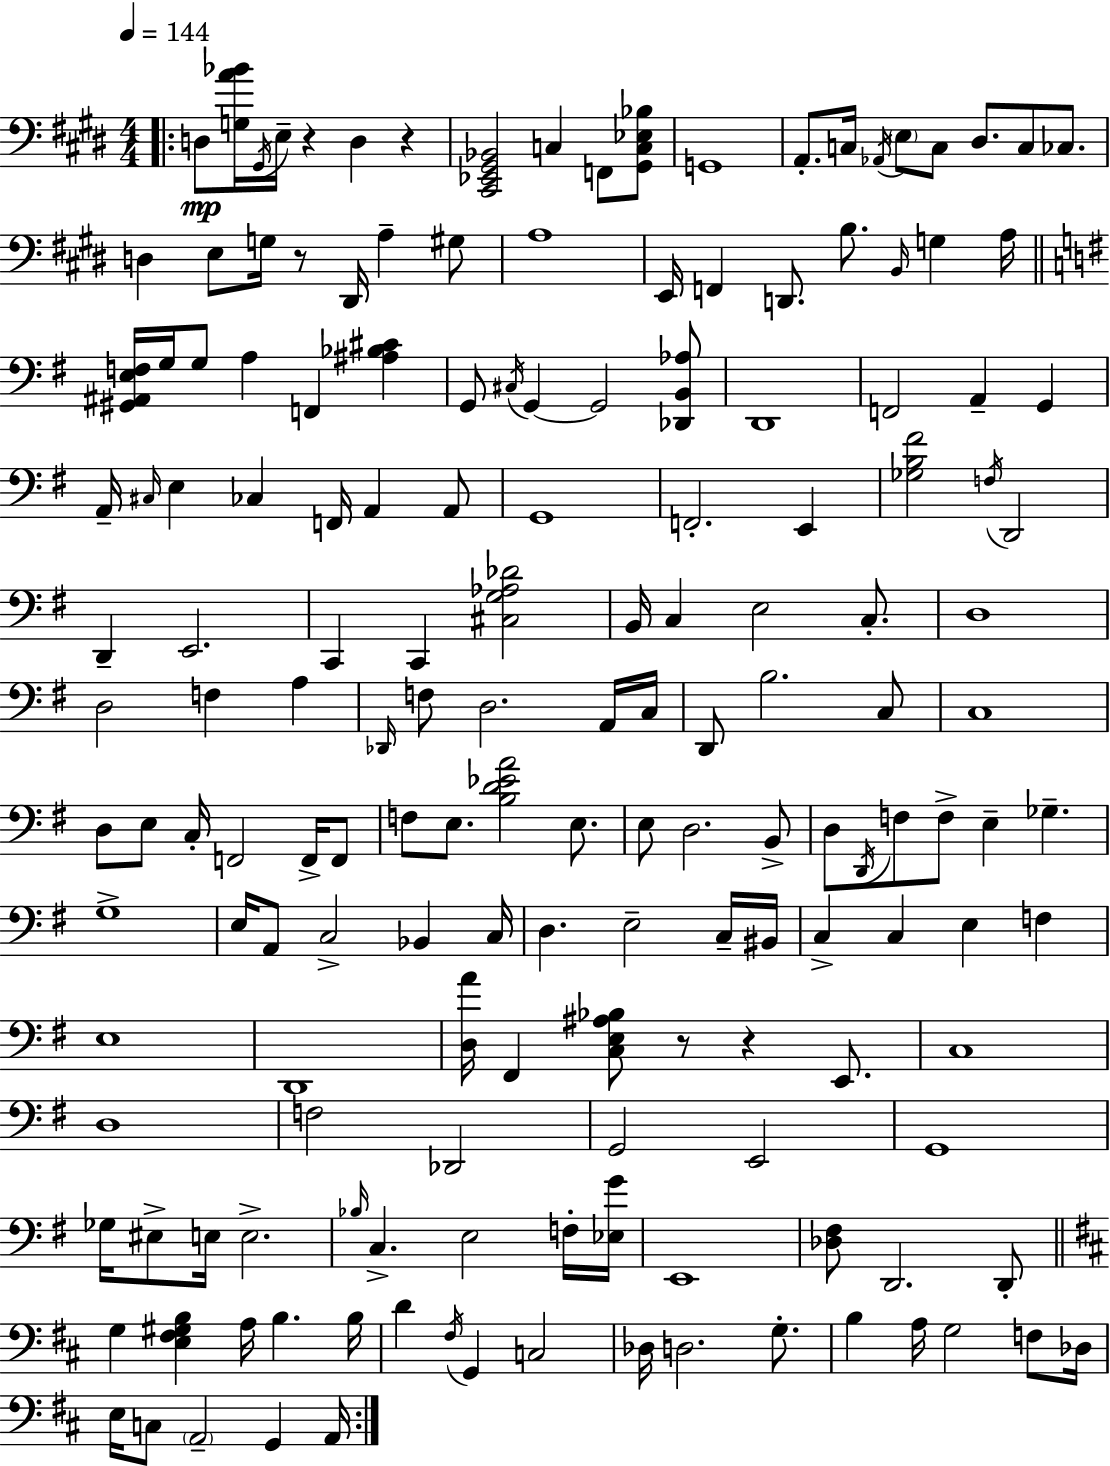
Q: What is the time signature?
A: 4/4